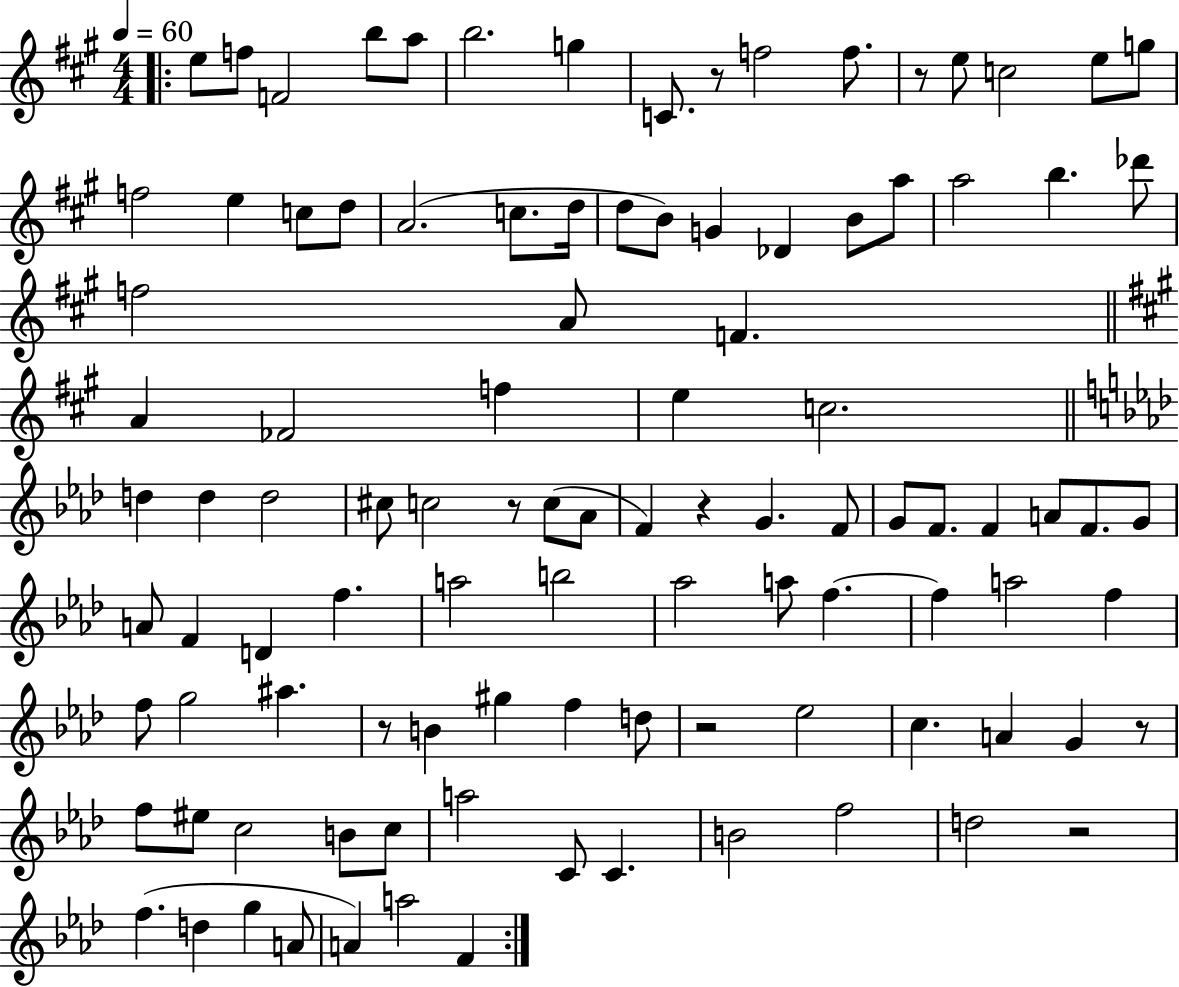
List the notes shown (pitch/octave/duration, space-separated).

E5/e F5/e F4/h B5/e A5/e B5/h. G5/q C4/e. R/e F5/h F5/e. R/e E5/e C5/h E5/e G5/e F5/h E5/q C5/e D5/e A4/h. C5/e. D5/s D5/e B4/e G4/q Db4/q B4/e A5/e A5/h B5/q. Db6/e F5/h A4/e F4/q. A4/q Fb4/h F5/q E5/q C5/h. D5/q D5/q D5/h C#5/e C5/h R/e C5/e Ab4/e F4/q R/q G4/q. F4/e G4/e F4/e. F4/q A4/e F4/e. G4/e A4/e F4/q D4/q F5/q. A5/h B5/h Ab5/h A5/e F5/q. F5/q A5/h F5/q F5/e G5/h A#5/q. R/e B4/q G#5/q F5/q D5/e R/h Eb5/h C5/q. A4/q G4/q R/e F5/e E#5/e C5/h B4/e C5/e A5/h C4/e C4/q. B4/h F5/h D5/h R/h F5/q. D5/q G5/q A4/e A4/q A5/h F4/q